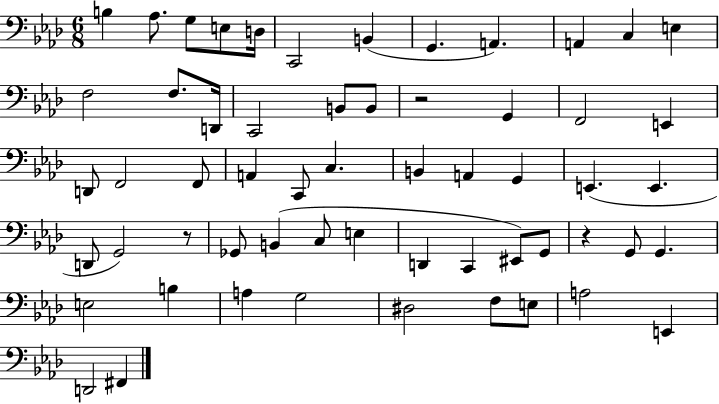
B3/q Ab3/e. G3/e E3/e D3/s C2/h B2/q G2/q. A2/q. A2/q C3/q E3/q F3/h F3/e. D2/s C2/h B2/e B2/e R/h G2/q F2/h E2/q D2/e F2/h F2/e A2/q C2/e C3/q. B2/q A2/q G2/q E2/q. E2/q. D2/e G2/h R/e Gb2/e B2/q C3/e E3/q D2/q C2/q E#2/e G2/e R/q G2/e G2/q. E3/h B3/q A3/q G3/h D#3/h F3/e E3/e A3/h E2/q D2/h F#2/q